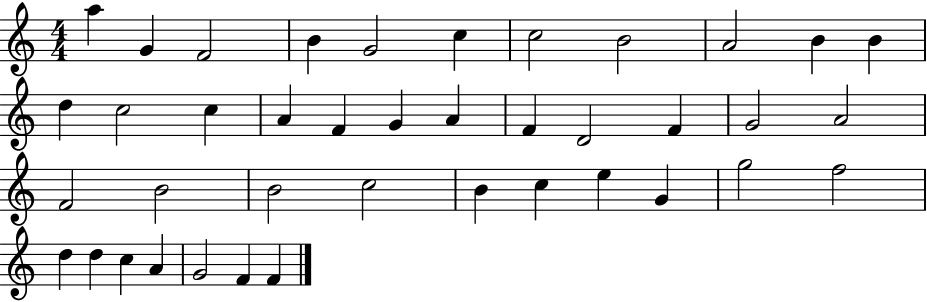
A5/q G4/q F4/h B4/q G4/h C5/q C5/h B4/h A4/h B4/q B4/q D5/q C5/h C5/q A4/q F4/q G4/q A4/q F4/q D4/h F4/q G4/h A4/h F4/h B4/h B4/h C5/h B4/q C5/q E5/q G4/q G5/h F5/h D5/q D5/q C5/q A4/q G4/h F4/q F4/q